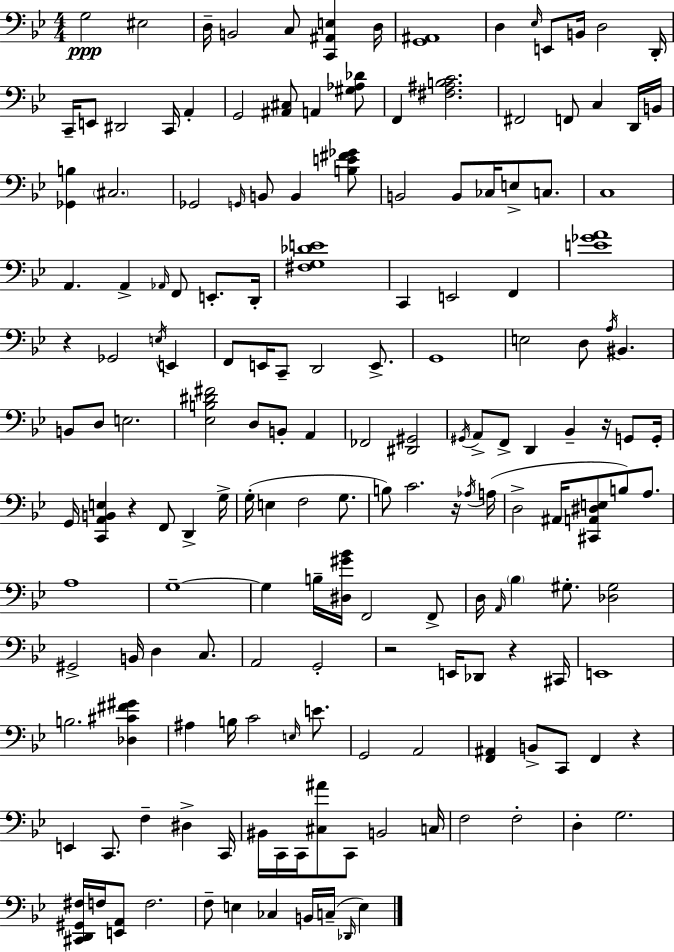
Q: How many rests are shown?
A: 7